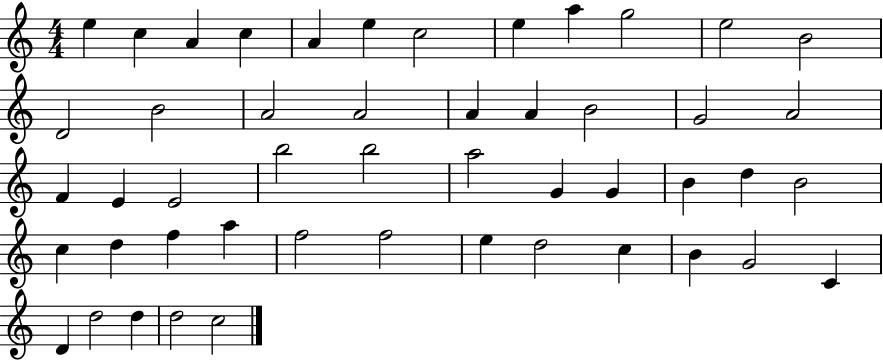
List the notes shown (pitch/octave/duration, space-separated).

E5/q C5/q A4/q C5/q A4/q E5/q C5/h E5/q A5/q G5/h E5/h B4/h D4/h B4/h A4/h A4/h A4/q A4/q B4/h G4/h A4/h F4/q E4/q E4/h B5/h B5/h A5/h G4/q G4/q B4/q D5/q B4/h C5/q D5/q F5/q A5/q F5/h F5/h E5/q D5/h C5/q B4/q G4/h C4/q D4/q D5/h D5/q D5/h C5/h